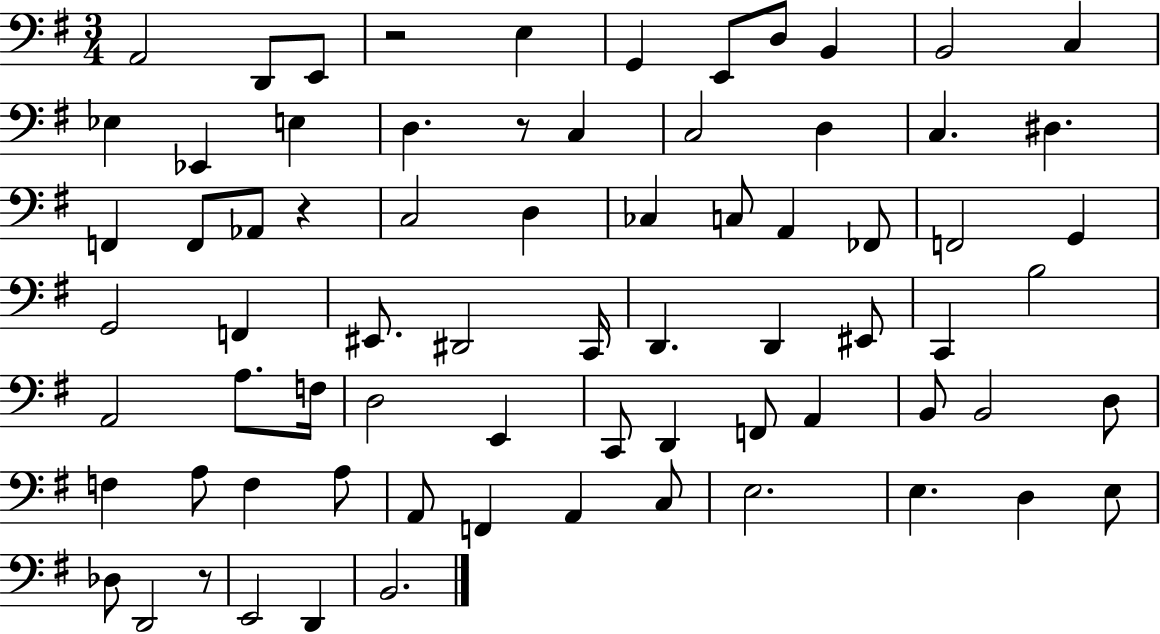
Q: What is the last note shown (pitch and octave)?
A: B2